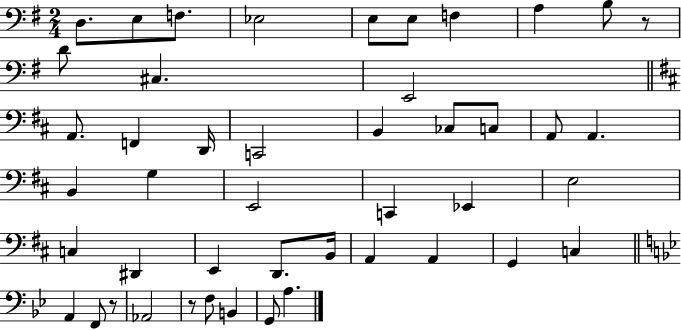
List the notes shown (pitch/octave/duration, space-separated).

D3/e. E3/e F3/e. Eb3/h E3/e E3/e F3/q A3/q B3/e R/e D4/e C#3/q. E2/h A2/e. F2/q D2/s C2/h B2/q Cb3/e C3/e A2/e A2/q. B2/q G3/q E2/h C2/q Eb2/q E3/h C3/q D#2/q E2/q D2/e. B2/s A2/q A2/q G2/q C3/q A2/q F2/e R/e Ab2/h R/e F3/e B2/q G2/e A3/q.